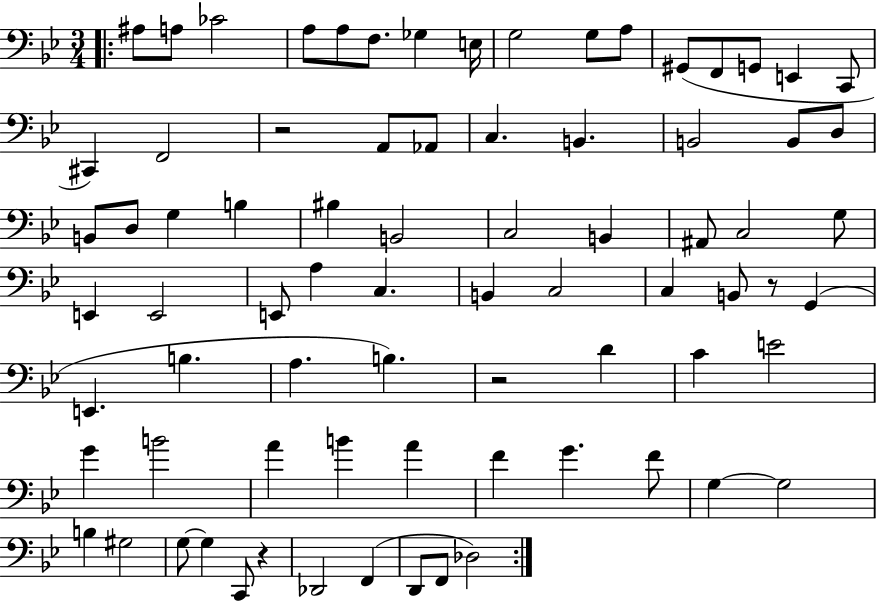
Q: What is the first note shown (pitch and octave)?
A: A#3